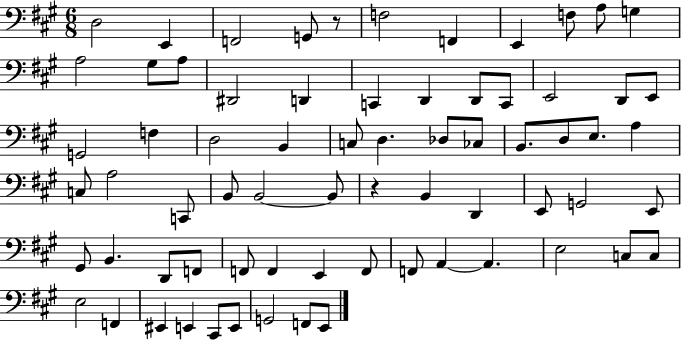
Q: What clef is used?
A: bass